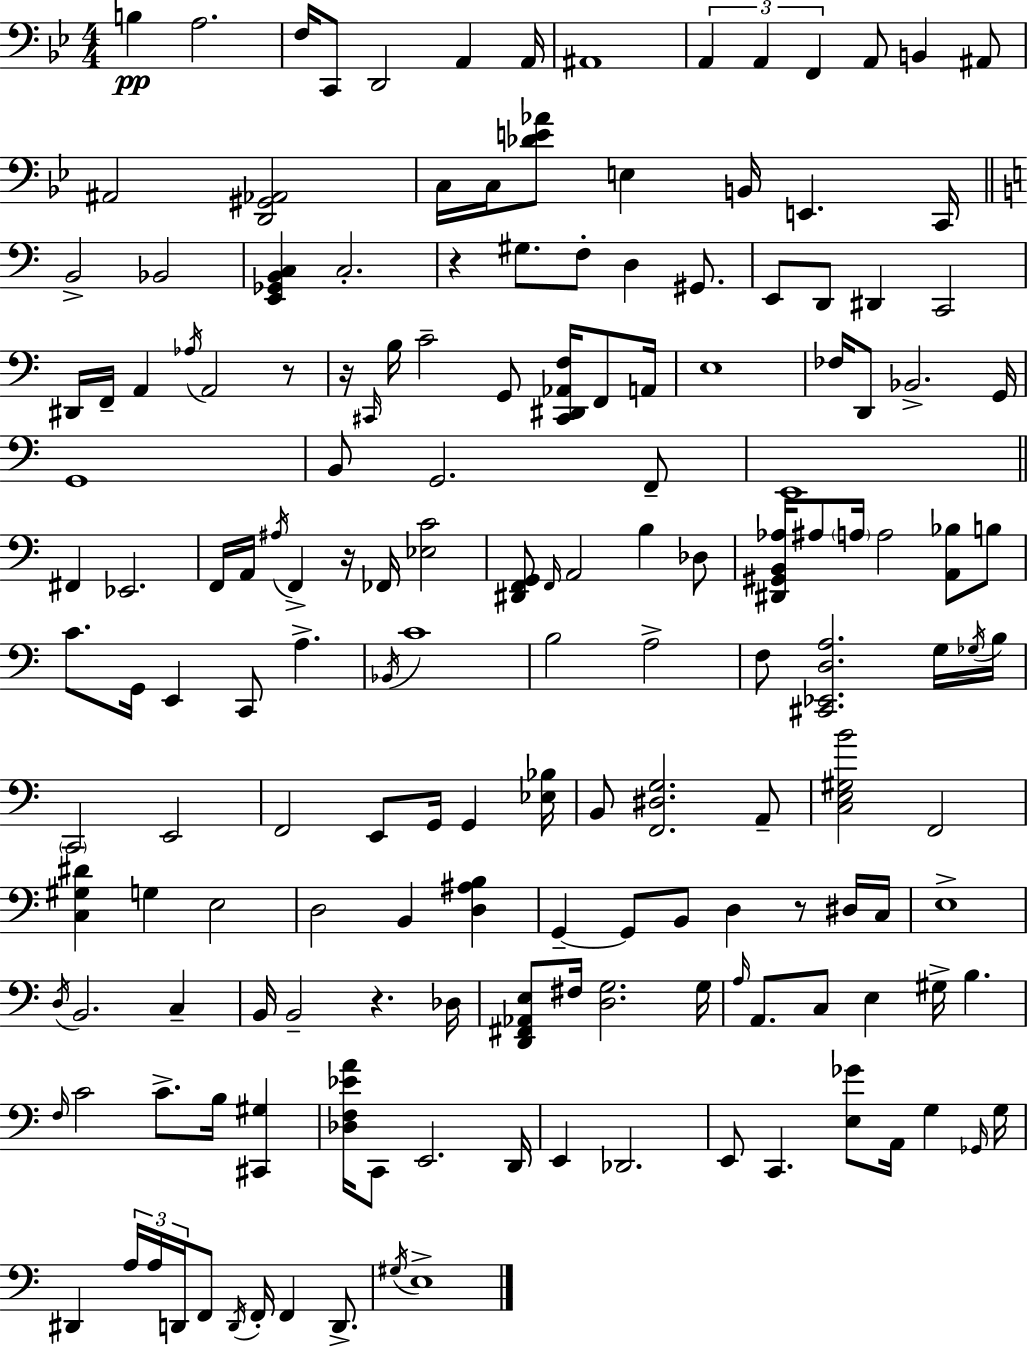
{
  \clef bass
  \numericTimeSignature
  \time 4/4
  \key g \minor
  b4\pp a2. | f16 c,8 d,2 a,4 a,16 | ais,1 | \tuplet 3/2 { a,4 a,4 f,4 } a,8 b,4 ais,8 | \break ais,2 <d, gis, aes,>2 | c16 c16 <des' e' aes'>8 e4 b,16 e,4. c,16 | \bar "||" \break \key a \minor b,2-> bes,2 | <e, ges, b, c>4 c2.-. | r4 gis8. f8-. d4 gis,8. | e,8 d,8 dis,4 c,2 | \break dis,16 f,16-- a,4 \acciaccatura { aes16 } a,2 r8 | r16 \grace { cis,16 } b16 c'2-- g,8 <cis, dis, aes, f>16 f,8 a,16 | e1 | fes16 d,8 bes,2.-> g,16 | \break g,1 | b,8 g,2. f,8-- | e,1 | \bar "||" \break \key a \minor fis,4 ees,2. | f,16 a,16 \acciaccatura { ais16 } f,4-> r16 fes,16 <ees c'>2 | <dis, f, g,>8 \grace { f,16 } a,2 b4 des8 | <dis, gis, b, aes>16 ais8 \parenthesize a16 a2 <a, bes>8 b8 | \break c'8. g,16 e,4 c,8 a4.-> | \acciaccatura { bes,16 } c'1 | b2 a2-> | f8 <cis, ees, d a>2. g16 \acciaccatura { ges16 } b16 | \break \parenthesize c,2 e,2 | f,2 e,8 g,16 g,4 <ees bes>16 | b,8 <f, dis g>2. a,8-- | <c e gis b'>2 f,2 | \break <c gis dis'>4 g4 e2 | d2 b,4 <d ais b>4 | g,4--~ g,8 b,8 d4 r8 dis16 c16 | e1-> | \break \acciaccatura { d16 } b,2. c4-- | b,16 b,2-- r4. des16 | <d, fis, aes, e>8 fis16 <d g>2. g16 | \grace { a16 } a,8. c8 e4 gis16-> b4. | \break \grace { f16 } c'2 c'8.-> b16 <cis, gis>4 | <des f ees' a'>16 c,8 e,2. d,16 | e,4 des,2. | e,8 c,4. <e ges'>8 a,16 g4 \grace { ges,16 } g16 | \break dis,4 \tuplet 3/2 { a16 a16 d,16 } f,8 \acciaccatura { d,16 } f,16-. f,4 d,8.-> | \acciaccatura { gis16 } e1-> | \bar "|."
}